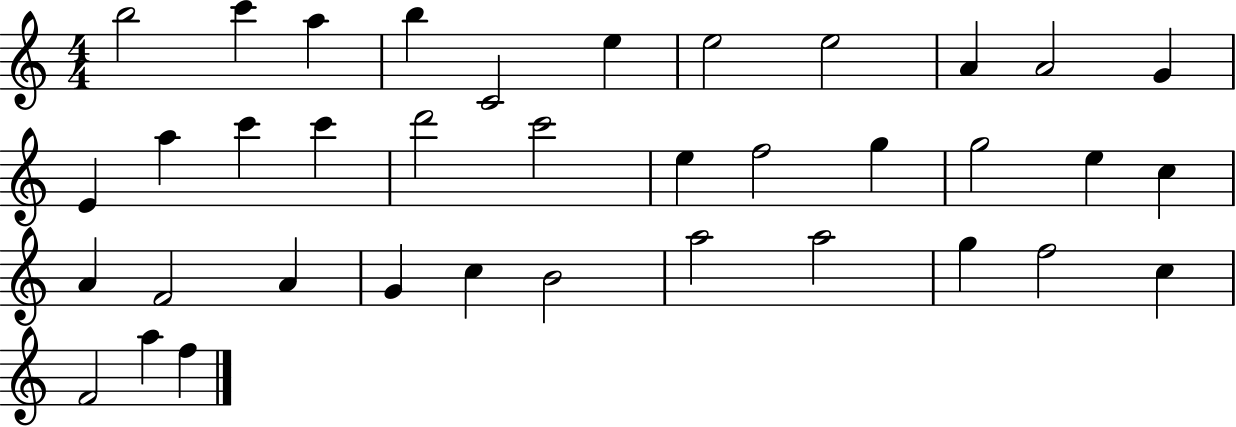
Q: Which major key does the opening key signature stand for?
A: C major